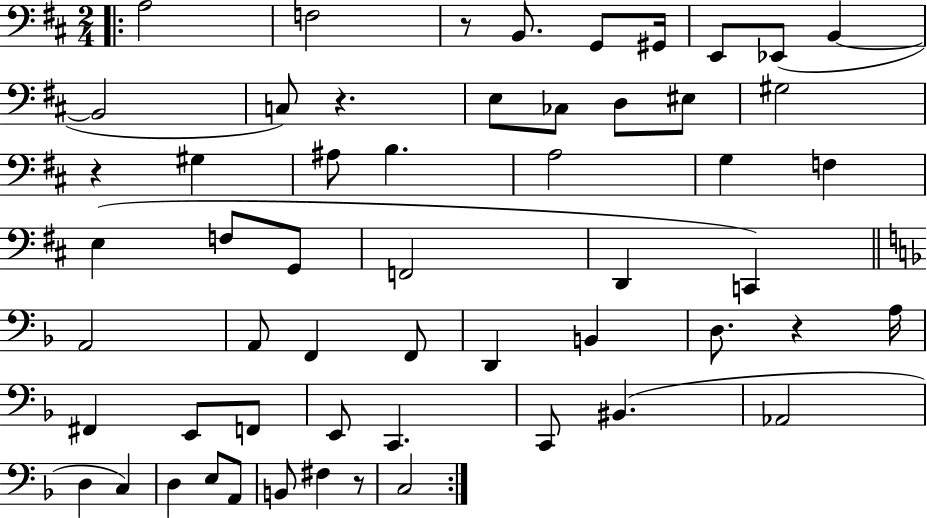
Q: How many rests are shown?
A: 5